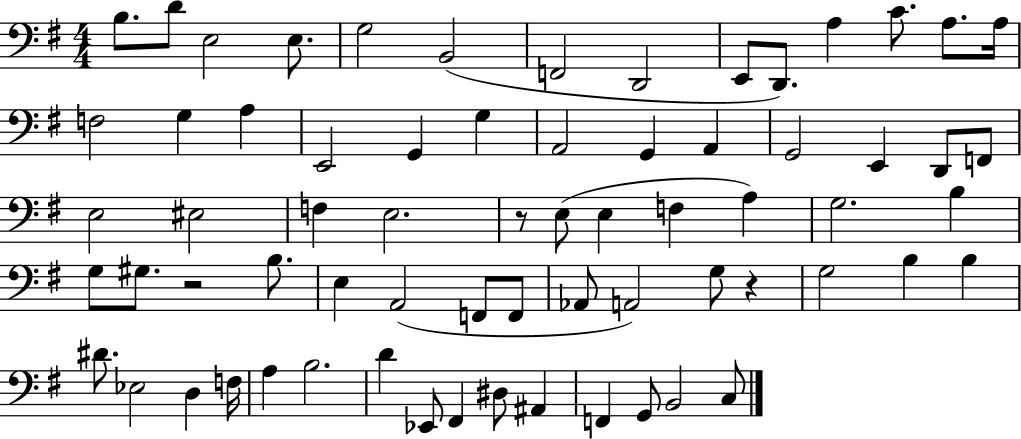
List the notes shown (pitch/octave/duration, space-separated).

B3/e. D4/e E3/h E3/e. G3/h B2/h F2/h D2/h E2/e D2/e. A3/q C4/e. A3/e. A3/s F3/h G3/q A3/q E2/h G2/q G3/q A2/h G2/q A2/q G2/h E2/q D2/e F2/e E3/h E#3/h F3/q E3/h. R/e E3/e E3/q F3/q A3/q G3/h. B3/q G3/e G#3/e. R/h B3/e. E3/q A2/h F2/e F2/e Ab2/e A2/h G3/e R/q G3/h B3/q B3/q D#4/e. Eb3/h D3/q F3/s A3/q B3/h. D4/q Eb2/e F#2/q D#3/e A#2/q F2/q G2/e B2/h C3/e